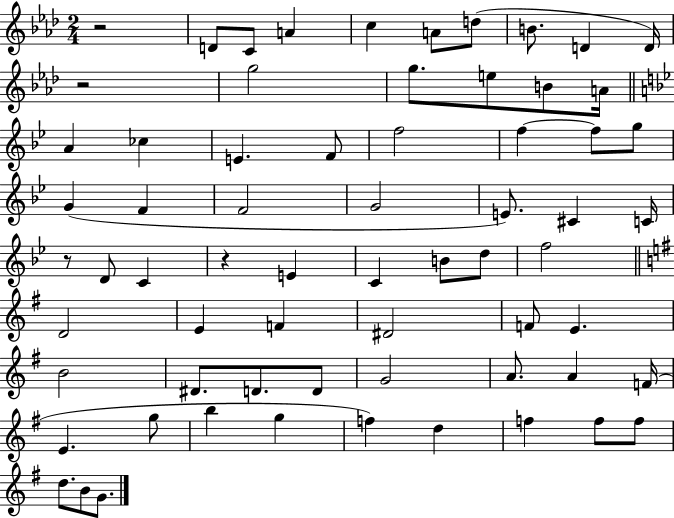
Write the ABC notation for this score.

X:1
T:
M:2/4
L:1/8
K:Ab
z4 | =D C =A2 | c2 =A (=d | =B3/2 =D2 =D/2) |
z4 | g4 | g3/2 =e =B =A/2 ||
K:Gm
A2 _c2 | =E3 F | f4 | f2- f g |
(G2 F2 | F4 | G4 | =E3/2) ^C2 =C/2 |
z D C2 | z2 =E2 | C2 =B d | f4 ||
K:Em
D4 | E2 =F2 | ^D4 | =F E3 |
B4 | ^D3/2 =D3/2 =D | G4 | A3/2 A2 (=F/2 |
E3 g | b2 g2 | =f2) d2 | =f2 =f =f |
d3/2 B G3/2 |]